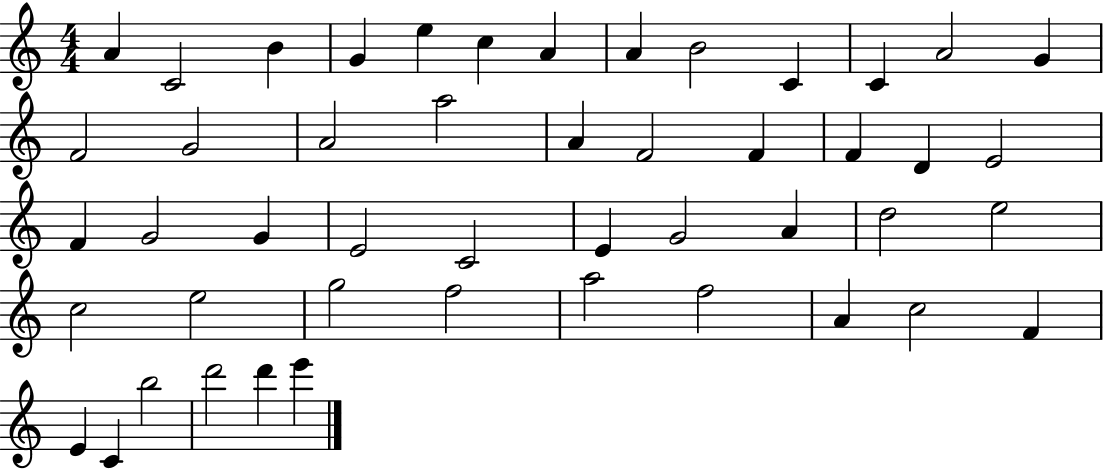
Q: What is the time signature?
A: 4/4